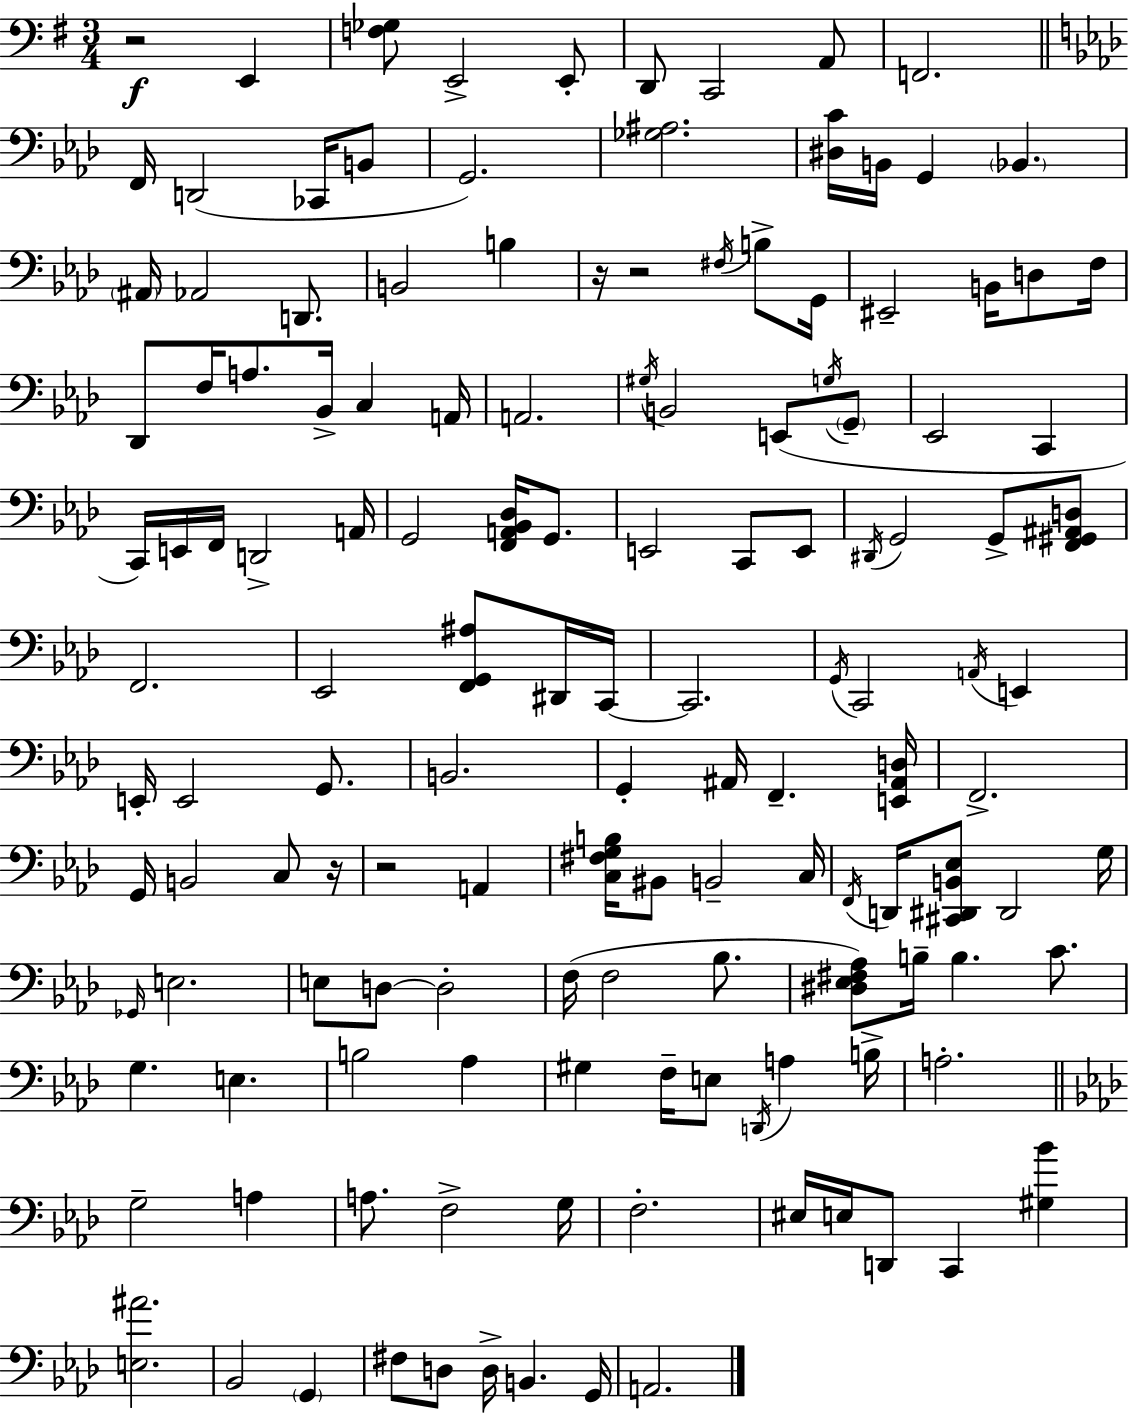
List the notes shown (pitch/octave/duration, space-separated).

R/h E2/q [F3,Gb3]/e E2/h E2/e D2/e C2/h A2/e F2/h. F2/s D2/h Cb2/s B2/e G2/h. [Gb3,A#3]/h. [D#3,C4]/s B2/s G2/q Bb2/q. A#2/s Ab2/h D2/e. B2/h B3/q R/s R/h {F#3/s} B3/e G2/s E#2/h B2/s D3/e F3/s Db2/e F3/s A3/e. Bb2/s C3/q A2/s A2/h. {G#3/s} B2/h E2/e {G3/s} G2/e Eb2/h C2/q C2/s E2/s F2/s D2/h A2/s G2/h [F2,A2,Bb2,Db3]/s G2/e. E2/h C2/e E2/e {D#2/s} G2/h G2/e [F2,G#2,A#2,D3]/e F2/h. Eb2/h [F2,G2,A#3]/e D#2/s C2/s C2/h. {G2/s} C2/h {A2/s} E2/q E2/s E2/h G2/e. B2/h. G2/q A#2/s F2/q. [E2,A#2,D3]/s F2/h. G2/s B2/h C3/e R/s R/h A2/q [C3,F#3,G3,B3]/s B#2/e B2/h C3/s {F2/s} D2/s [C#2,D#2,B2,Eb3]/e D#2/h G3/s {Gb2/s} E3/h. E3/e D3/e D3/h F3/s F3/h Bb3/e. [D#3,Eb3,F#3,Ab3]/e B3/s B3/q. C4/e. G3/q. E3/q. B3/h Ab3/q G#3/q F3/s E3/e {D2/s} A3/q B3/s A3/h. G3/h A3/q A3/e. F3/h G3/s F3/h. E#3/s E3/s D2/e C2/q [G#3,Bb4]/q [E3,A#4]/h. Bb2/h G2/q F#3/e D3/e D3/s B2/q. G2/s A2/h.